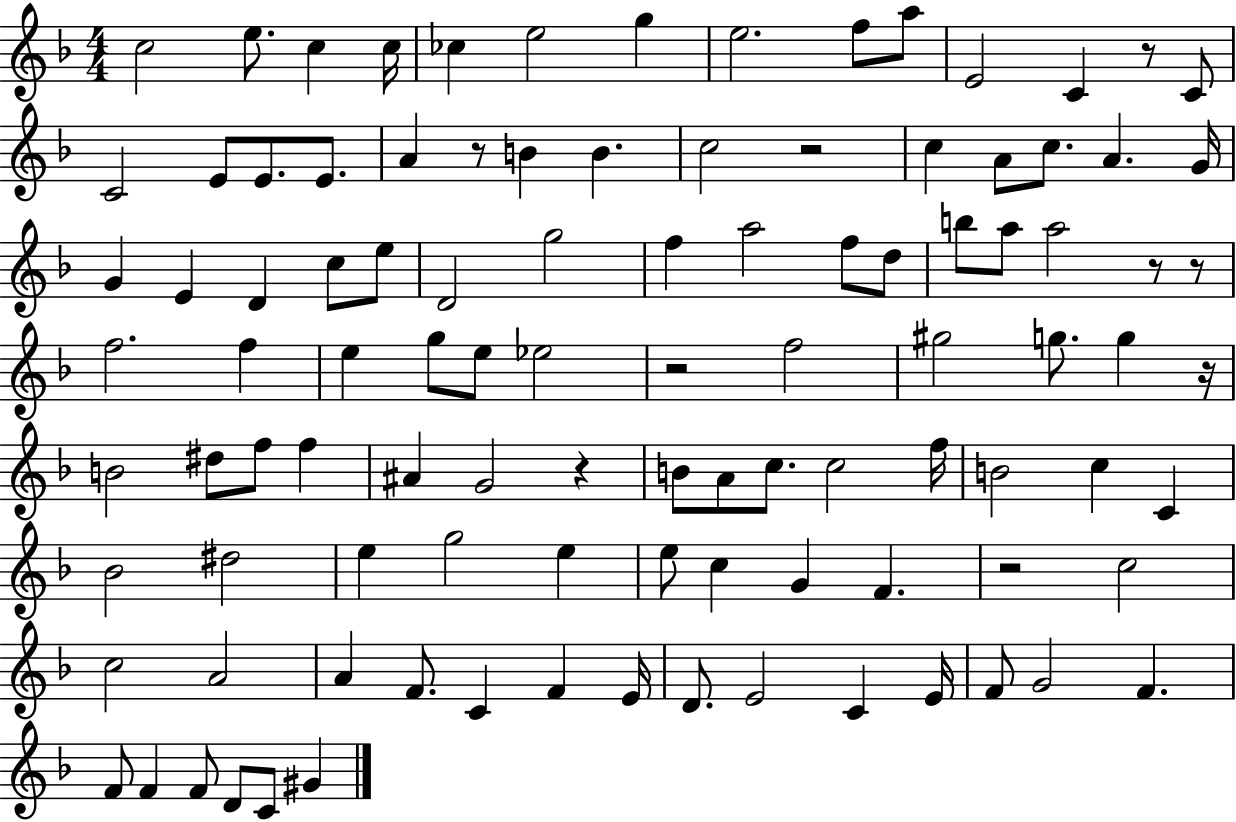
{
  \clef treble
  \numericTimeSignature
  \time 4/4
  \key f \major
  c''2 e''8. c''4 c''16 | ces''4 e''2 g''4 | e''2. f''8 a''8 | e'2 c'4 r8 c'8 | \break c'2 e'8 e'8. e'8. | a'4 r8 b'4 b'4. | c''2 r2 | c''4 a'8 c''8. a'4. g'16 | \break g'4 e'4 d'4 c''8 e''8 | d'2 g''2 | f''4 a''2 f''8 d''8 | b''8 a''8 a''2 r8 r8 | \break f''2. f''4 | e''4 g''8 e''8 ees''2 | r2 f''2 | gis''2 g''8. g''4 r16 | \break b'2 dis''8 f''8 f''4 | ais'4 g'2 r4 | b'8 a'8 c''8. c''2 f''16 | b'2 c''4 c'4 | \break bes'2 dis''2 | e''4 g''2 e''4 | e''8 c''4 g'4 f'4. | r2 c''2 | \break c''2 a'2 | a'4 f'8. c'4 f'4 e'16 | d'8. e'2 c'4 e'16 | f'8 g'2 f'4. | \break f'8 f'4 f'8 d'8 c'8 gis'4 | \bar "|."
}